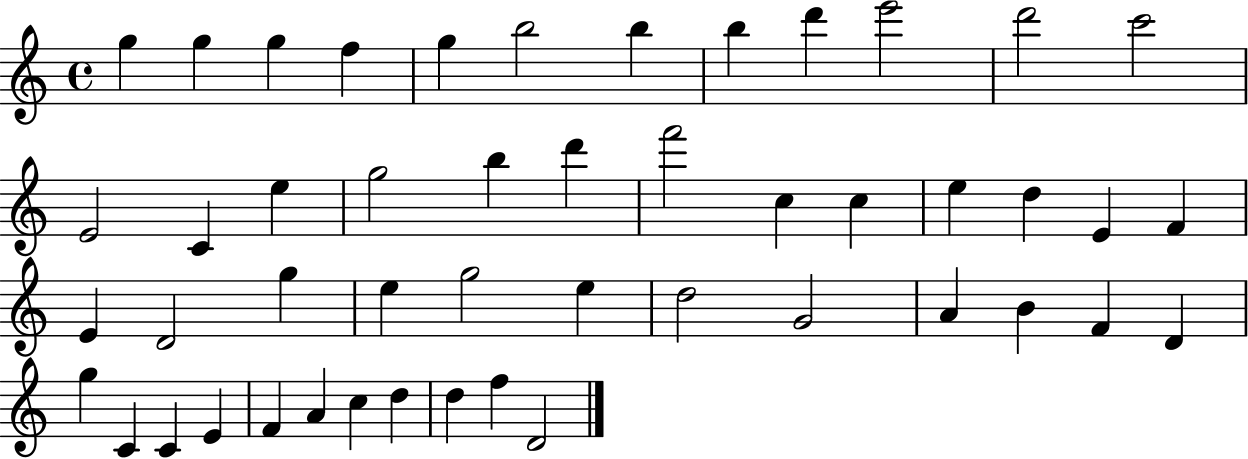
X:1
T:
M:C
L:1/8
K:C
g2 g2 g2 f2 | g2 b4 b2 | b2 d'2 e'4 | d'4 c'4 |
E4 C2 e2 | g4 b2 d'2 | f'4 c2 c2 | e2 d2 E2 F2 |
E2 D4 g2 | e2 g4 e2 | d4 G4 | A2 B2 F2 D2 |
g2 C2 C2 E2 | F2 A2 c2 d2 | d2 f2 D4 |]